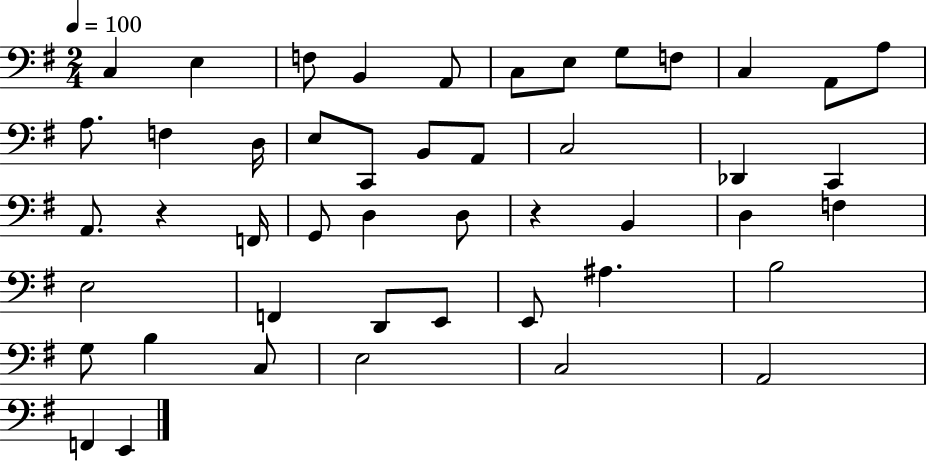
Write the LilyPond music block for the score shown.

{
  \clef bass
  \numericTimeSignature
  \time 2/4
  \key g \major
  \tempo 4 = 100
  c4 e4 | f8 b,4 a,8 | c8 e8 g8 f8 | c4 a,8 a8 | \break a8. f4 d16 | e8 c,8 b,8 a,8 | c2 | des,4 c,4 | \break a,8. r4 f,16 | g,8 d4 d8 | r4 b,4 | d4 f4 | \break e2 | f,4 d,8 e,8 | e,8 ais4. | b2 | \break g8 b4 c8 | e2 | c2 | a,2 | \break f,4 e,4 | \bar "|."
}